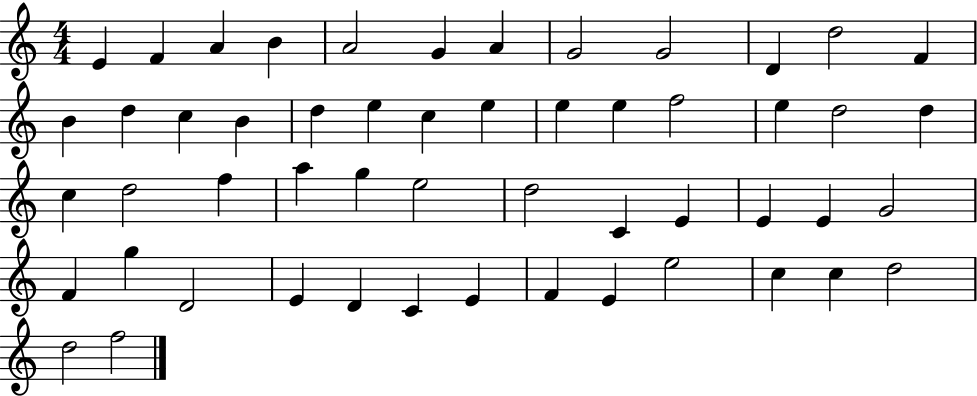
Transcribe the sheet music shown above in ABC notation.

X:1
T:
M:4/4
L:1/8
K:C
E2 F2 A2 B2 | A4 G2 A2 | G4 G4 | D2 d4 F2 |
B2 d2 c2 B2 | d2 e2 c2 e2 | e2 e2 f4 | e2 d4 d2 |
c2 d4 f2 | a2 g2 e4 | d4 C2 E2 | E2 E2 G4 |
F2 g2 D4 | E2 D2 C2 E2 | F2 E2 e4 | c2 c2 d4 |
d4 f4 |]